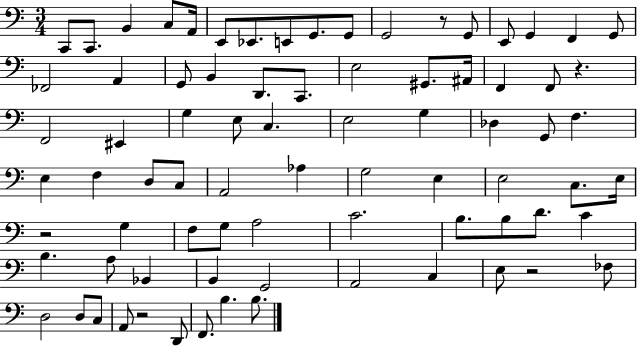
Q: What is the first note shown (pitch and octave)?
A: C2